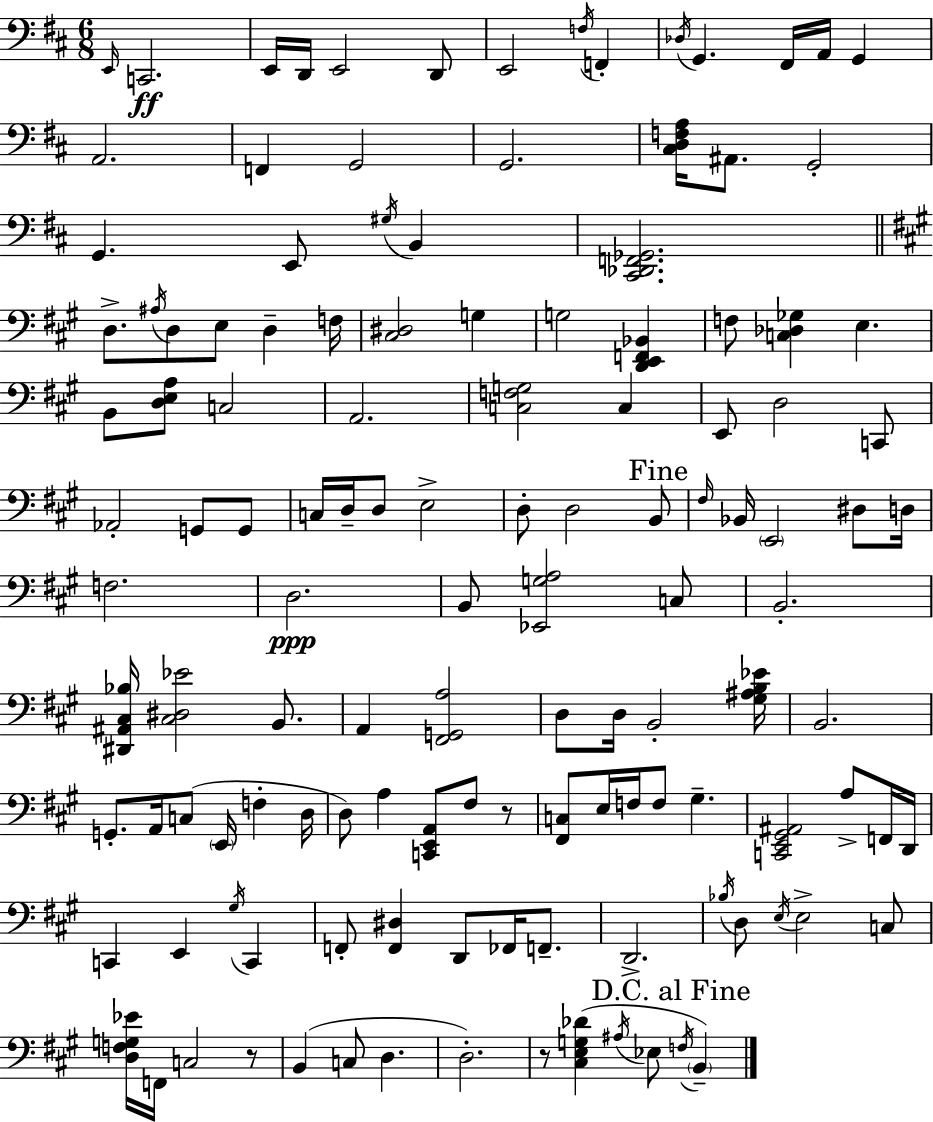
{
  \clef bass
  \numericTimeSignature
  \time 6/8
  \key d \major
  \grace { e,16 }\ff c,2. | e,16 d,16 e,2 d,8 | e,2 \acciaccatura { f16 } f,4-. | \acciaccatura { des16 } g,4. fis,16 a,16 g,4 | \break a,2. | f,4 g,2 | g,2. | <cis d f a>16 ais,8. g,2-. | \break g,4. e,8 \acciaccatura { gis16 } b,4 | <cis, des, f, ges,>2. | \bar "||" \break \key a \major d8.-> \acciaccatura { ais16 } d8 e8 d4-- f16 | <cis dis>2 g4 | g2 <d, e, f, bes,>4 | f8 <c des ges>4 e4. | \break b,8 <d e a>8 c2 | a,2. | <c f g>2 c4 | e,8 d2 c,8 | \break aes,2-. g,8 g,8 | c16 d16-- d8 e2-> | d8-. d2 b,8 | \once \override Score.RehearsalMark.break-visibility = #begin-of-line-invisible \once \override Score.RehearsalMark.self-alignment-X = #RIGHT \mark "Fine" \grace { fis16 } bes,16 \parenthesize e,2 dis8 d16 | \break f2. | d2.\ppp | b,8 <ees, g a>2 c8 | b,2.-. | \break <dis, ais, cis bes>16 <cis dis ees'>2 b,8. | a,4 <fis, g, a>2 | d8 d16 b,2-. <gis ais b ees'>16 | b,2. | \break g,8.-. a,16 c8( \parenthesize e,16 f4-. d16 | d8) a4 <c, e, a,>8 fis8 r8 | <fis, c>8 e16 f16 f8 gis4.-- | <c, e, gis, ais,>2 a8-> f,16 d,16 | \break c,4 e,4 \acciaccatura { gis16 } c,4 | f,8-. <f, dis>4 d,8 fes,16 f,8.-- | d,2.-> | \acciaccatura { bes16 } d8 \acciaccatura { e16 } e2-> c8 | \break <d f g ees'>16 f,16 c2 r8 | b,4( c8 d4. | d2.-.) | r8 <cis e g des'>4( \acciaccatura { ais16 } ees8 \acciaccatura { f16 }) \parenthesize b,4-- | \break \once \override Score.RehearsalMark.break-visibility = #begin-of-line-invisible \once \override Score.RehearsalMark.self-alignment-X = #RIGHT \mark "D.C. al Fine" \bar "|."
}